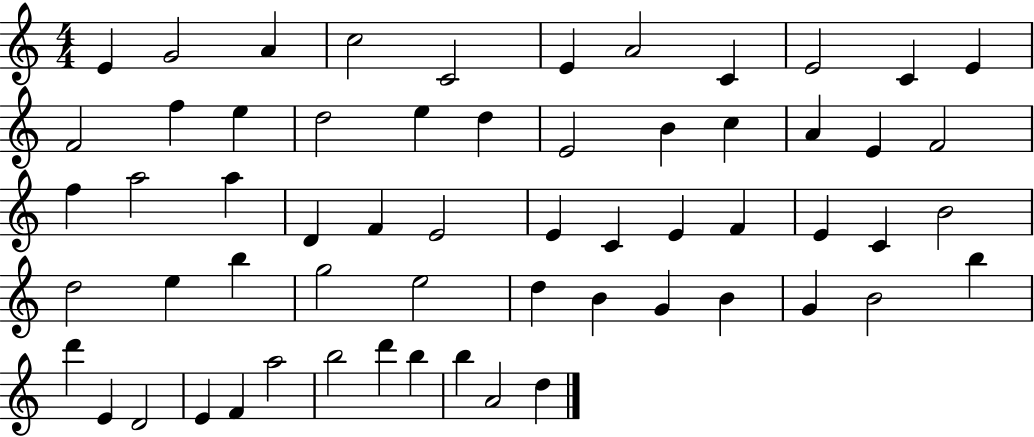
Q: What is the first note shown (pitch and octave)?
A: E4